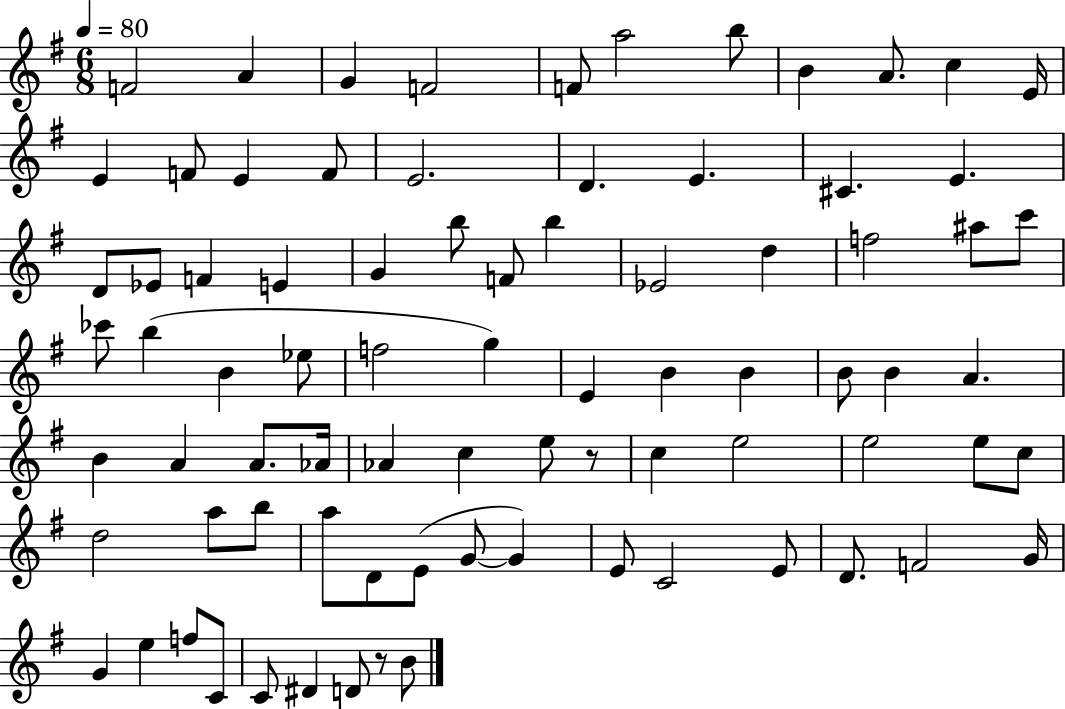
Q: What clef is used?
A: treble